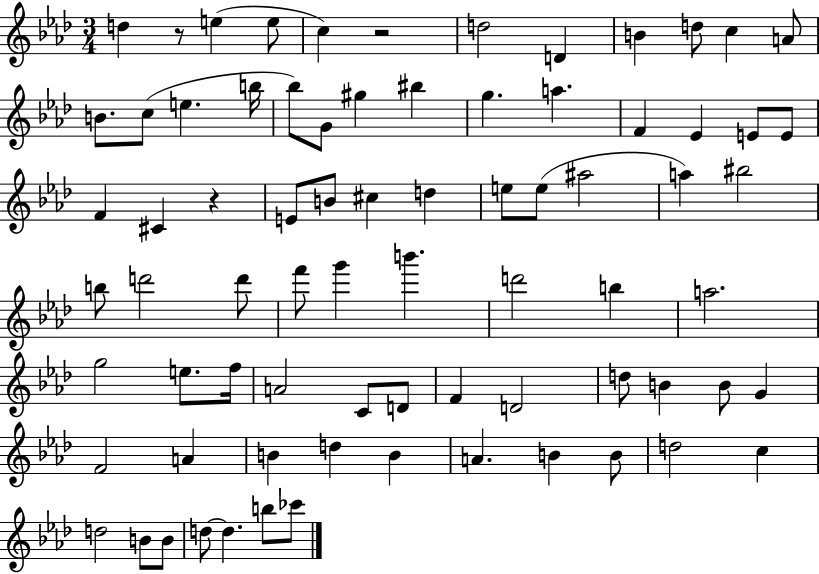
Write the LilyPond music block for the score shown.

{
  \clef treble
  \numericTimeSignature
  \time 3/4
  \key aes \major
  d''4 r8 e''4( e''8 | c''4) r2 | d''2 d'4 | b'4 d''8 c''4 a'8 | \break b'8. c''8( e''4. b''16 | bes''8) g'8 gis''4 bis''4 | g''4. a''4. | f'4 ees'4 e'8 e'8 | \break f'4 cis'4 r4 | e'8 b'8 cis''4 d''4 | e''8 e''8( ais''2 | a''4) bis''2 | \break b''8 d'''2 d'''8 | f'''8 g'''4 b'''4. | d'''2 b''4 | a''2. | \break g''2 e''8. f''16 | a'2 c'8 d'8 | f'4 d'2 | d''8 b'4 b'8 g'4 | \break f'2 a'4 | b'4 d''4 b'4 | a'4. b'4 b'8 | d''2 c''4 | \break d''2 b'8 b'8 | d''8~ d''4. b''8 ces'''8 | \bar "|."
}